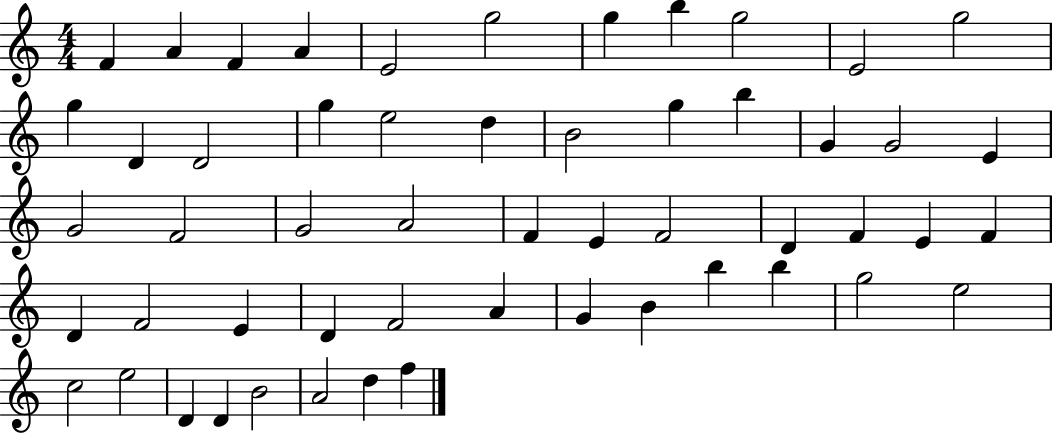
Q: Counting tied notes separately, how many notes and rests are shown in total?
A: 54